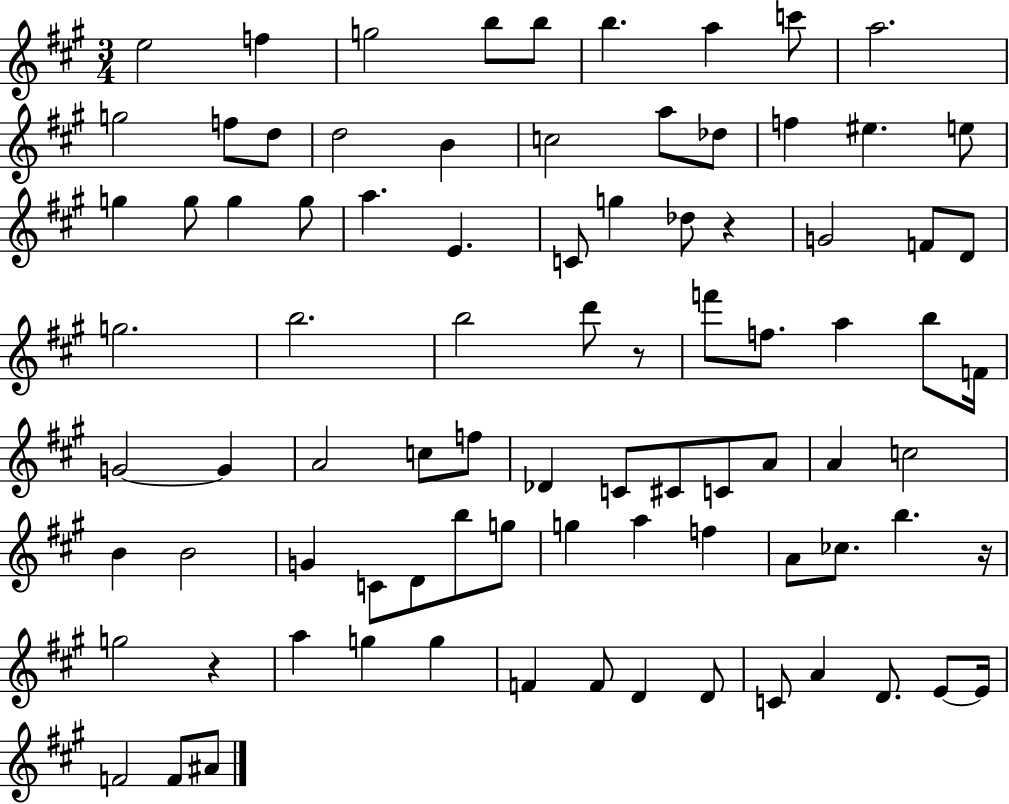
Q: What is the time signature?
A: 3/4